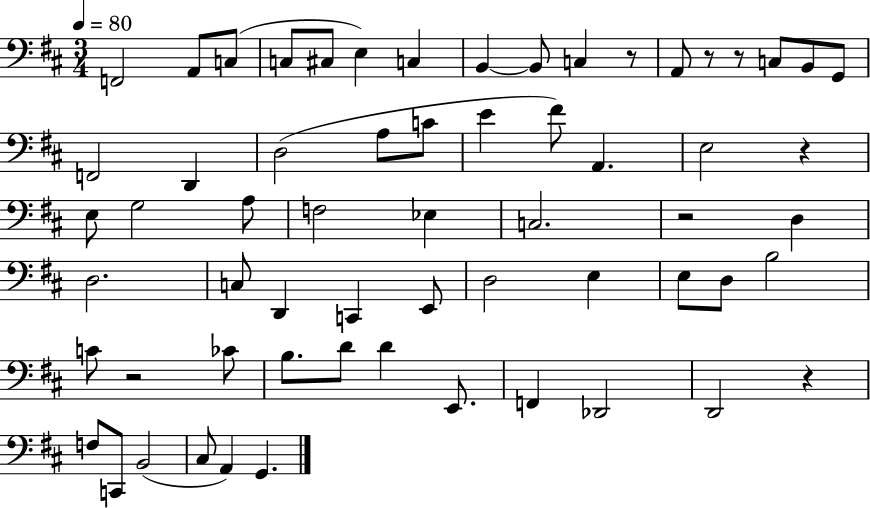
{
  \clef bass
  \numericTimeSignature
  \time 3/4
  \key d \major
  \tempo 4 = 80
  f,2 a,8 c8( | c8 cis8 e4) c4 | b,4~ b,8 c4 r8 | a,8 r8 r8 c8 b,8 g,8 | \break f,2 d,4 | d2( a8 c'8 | e'4 fis'8) a,4. | e2 r4 | \break e8 g2 a8 | f2 ees4 | c2. | r2 d4 | \break d2. | c8 d,4 c,4 e,8 | d2 e4 | e8 d8 b2 | \break c'8 r2 ces'8 | b8. d'8 d'4 e,8. | f,4 des,2 | d,2 r4 | \break f8 c,8 b,2( | cis8 a,4) g,4. | \bar "|."
}